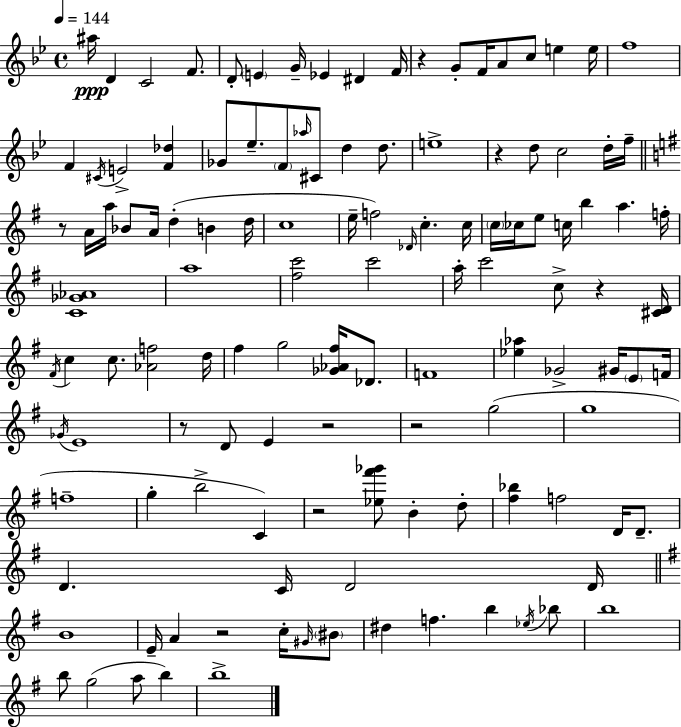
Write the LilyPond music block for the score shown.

{
  \clef treble
  \time 4/4
  \defaultTimeSignature
  \key g \minor
  \tempo 4 = 144
  ais''16\ppp d'4 c'2 f'8. | d'8-. \parenthesize e'4 g'16-- ees'4 dis'4 f'16 | r4 g'8-. f'16 a'8 c''8 e''4 e''16 | f''1 | \break f'4 \acciaccatura { cis'16 } e'2-> <f' des''>4 | ges'8 ees''8.-- \parenthesize f'8 \grace { aes''16 } cis'8 d''4 d''8. | e''1-> | r4 d''8 c''2 d''16-. f''16-- | \break \bar "||" \break \key g \major r8 a'16 a''16 bes'8 a'16 d''4-.( b'4 d''16 | c''1 | e''16-- f''2) \grace { des'16 } c''4.-. c''16 | \parenthesize c''16 ces''16 e''8 c''16 b''4 a''4. f''16-. | \break <c' ges' aes'>1 | a''1 | <fis'' c'''>2 c'''2 | a''16-. c'''2 c''8-> r4 <cis' d'>16 | \break \acciaccatura { fis'16 } c''4 c''8. <aes' f''>2 d''16 | fis''4 g''2 <ges' aes' fis''>16 des'8. | f'1 | <ees'' aes''>4 ges'2-> gis'16 \parenthesize e'8 f'16 | \break \acciaccatura { ges'16 } e'1 | r8 d'8 e'4 r2 | r2 g''2( | g''1 | \break f''1-- | g''4-. b''2-> c'4) | r2 <ees'' fis''' ges'''>8 b'4-. d''8-. | <fis'' bes''>4 f''2 d'16 d'8.-- | \break d'4. c'16 d'2 d'16 | \bar "||" \break \key e \minor b'1 | e'16-- a'4 r2 c''16-. \grace { gis'16 } \parenthesize bis'8 | dis''4 f''4. b''4 \acciaccatura { ees''16 } bes''8 | b''1 | \break b''8 g''2( a''8 b''4) | b''1-> | \bar "|."
}